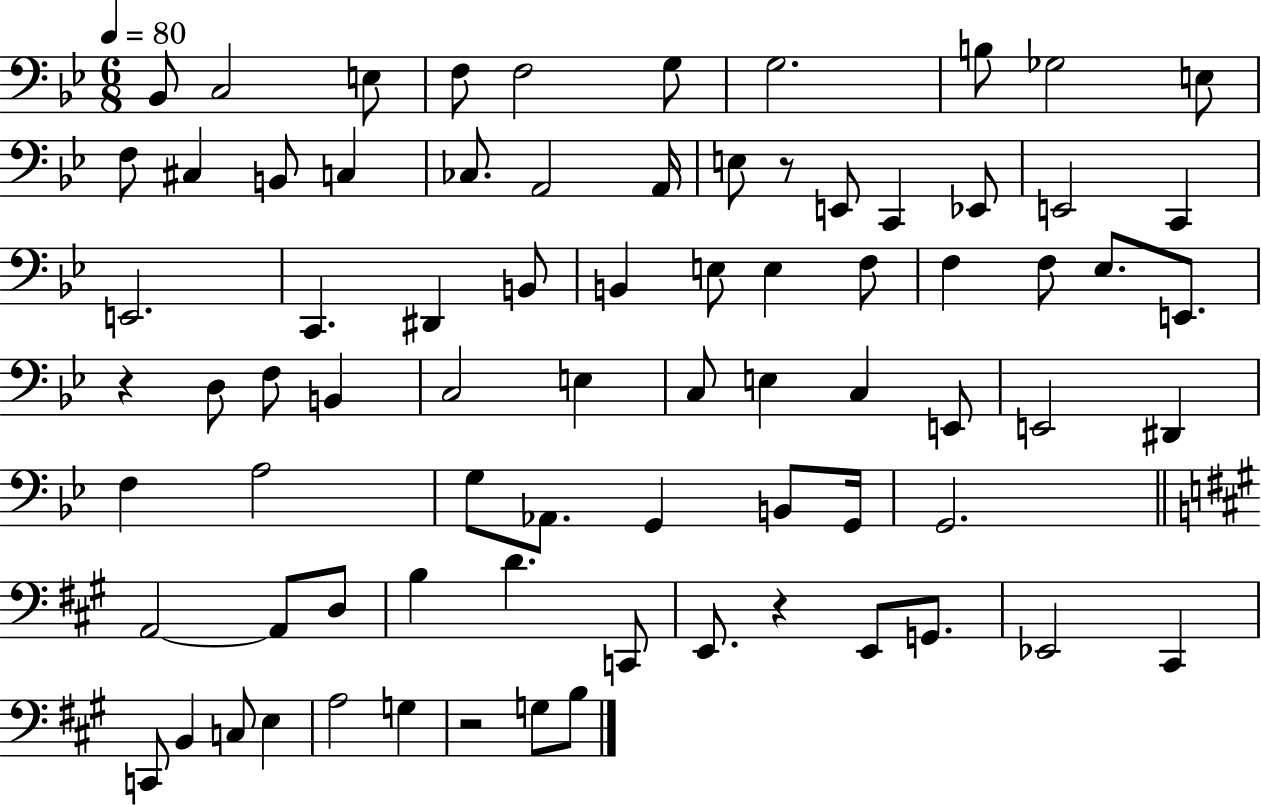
X:1
T:
M:6/8
L:1/8
Q:1/4=80
K:Bb clef=bass
B,, C,4 =E, | F, F,4 G, | G,6 | =B, _G,4 =E, |
F, ^C,2 =B,, =C,2 | _C,3/2 A,,4 A,,/2 | =E, z =E,, C,,2 _E,, | =E,,4 C,,2 |
=E,,6 | C,,3 ^D,,2 =B,, | =B,,2 =E, =E,2 F, | F,2 F, E,3/2 =E,,3/2 |
z2 D, F, =B,,2 | C,4 =E,2 | C, =E,2 C,2 =E,, | =E,,4 ^D,,2 |
F,2 A,4 | G, _A,,3/2 G,,2 =B,, G,,/2 | G,,6 ||
K:A clef=bass
A,,4- A,, D, | B,2 D3 =C,, | E,,3/2 z2 E,, =G,,3/2 | _E,,4 C,,2 |
=C,, B,,2 =C, E,2 | A,4 =G,2 | z4 =G, B, |]